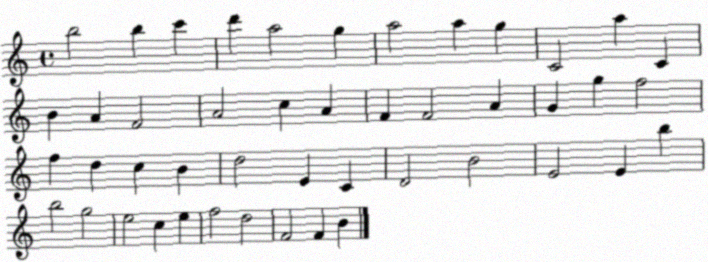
X:1
T:
M:C
L:1/8
K:C
b4 b2 c'2 | d'2 a4 g2 | a4 a2 g2 | C4 a2 C2 |
B2 A2 F4 | A4 c2 A2 | F2 F4 A2 | G2 g2 f4 |
f2 d2 c2 B2 | d4 E2 C2 | D4 B4 | E4 E2 b2 |
b4 g4 | e4 c2 e2 | f4 d4 | F4 F2 B2 |]